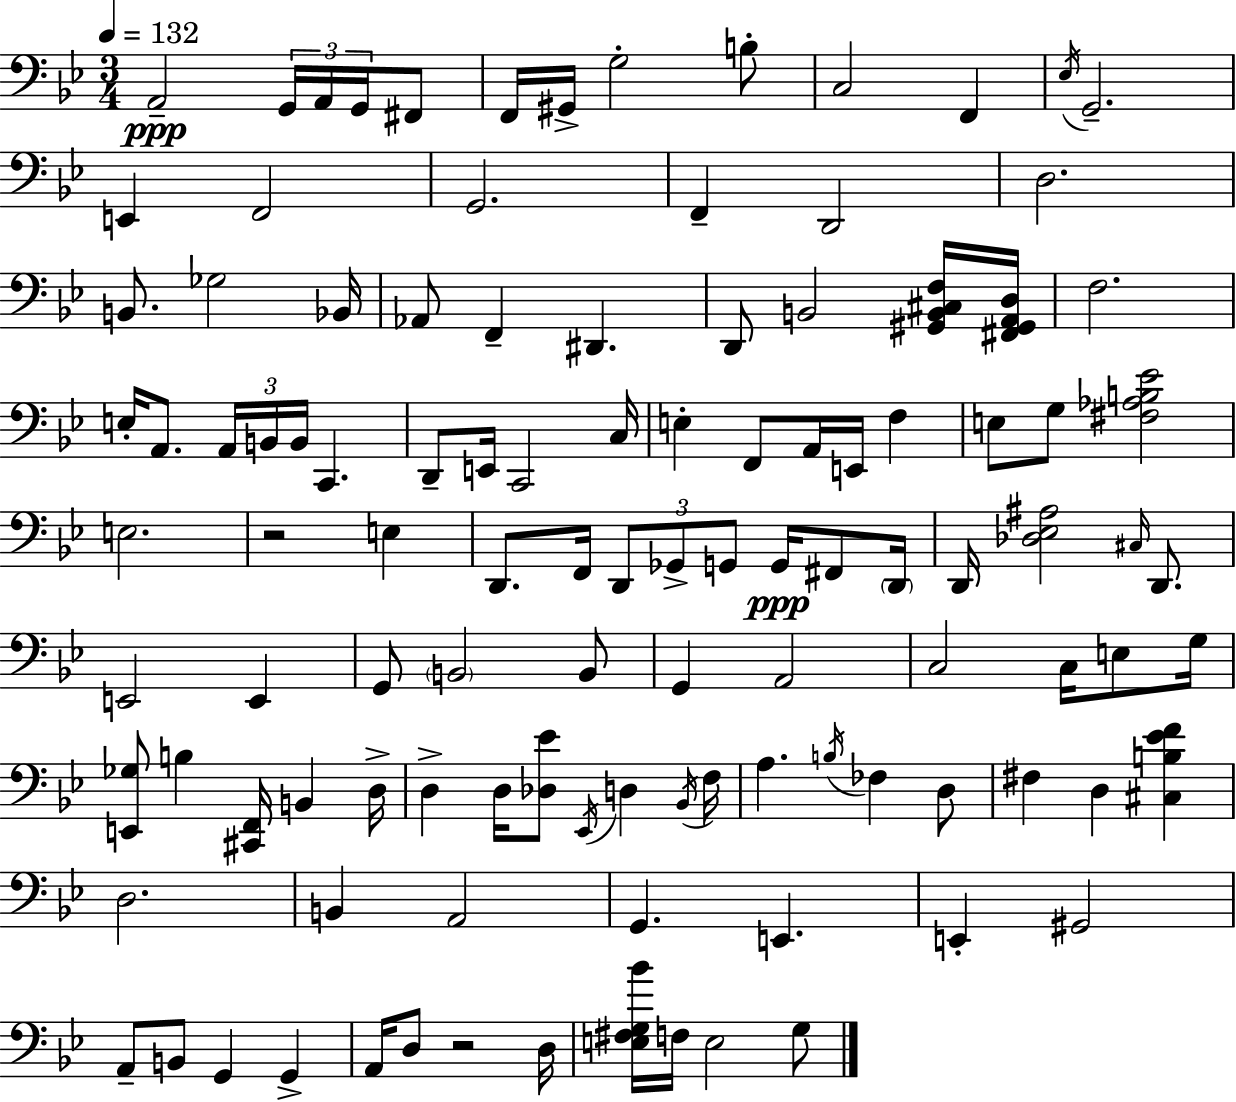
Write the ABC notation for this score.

X:1
T:
M:3/4
L:1/8
Q:1/4=132
K:Gm clef=bass
!ppp!!tenuto!A,,4 (3G,,/2 A,,/2 G,,/2 ^F,, | F,,/2 !accent!^G,,/2 .=G,4 .=B, | C,4 F,,2 | {/E,/2} !tenuto!G,,6 |
=E,,2 F,,4 | G,,6 | !tenuto!F,,2 D,,4 | D,6 |
=B,,3/2 _G,4 _B,,/2 | _A,, !tenuto!F,,2 ^D,,3 | D,, =B,,4 [^G,,=B,,^C,F,]/2 [^F,,^G,,A,,D,]/2 | F,6 |
.=E,/2 A,,3/2 (3A,,/2 =B,,/2 =B,,/2 C,,3 | !tenuto!D,, =E,,/2 C,,4 C,/2 | .=E,2 F,, A,,/2 =E,,/2 F,2 | =E, G, [^F,_A,=B,_E]4 |
=E,6 | z4 =E,2 | D,,3/2 F,,/2 (3D,, !accent!_G,, =G,, !ppp!=G,,/2 ^F,, D,,/2 | D,,/2 [_D,E,^A,]4 {^C,/2} =D,,3/2 |
=E,,4 =E,,2 | G,, =B,,4 =B,, | G,,2 A,,4 | C,4 C,/2 =E, G,/2 |
[=E,,_G,] =B,2 [^C,,F,,]/2 =B,,2 !accent!D,/2 | !accent!D,2 D,/2 [_D,E] {/E,,/2} =D,2 {/B,,/2} F,/2 | A,3 {/=B,/2} _F,2 D, | ^F,2 D,2 [^C,=B,E=F]2 |
D,6 | =B,,2 A,,4 | G,,3 =E,,3 | .=E,,2 ^G,,4 |
!tenuto!A,, =B,, G,,2 !accent!G,,2 | A,,/2 D, z4 D,/2 | [=E,^F,G,B]/2 =F,/2 =E,4 G, |]